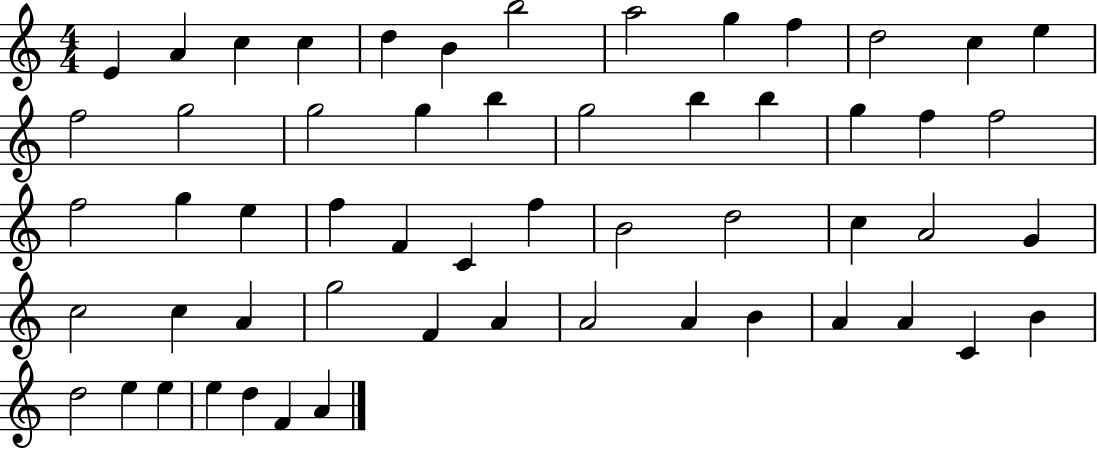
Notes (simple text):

E4/q A4/q C5/q C5/q D5/q B4/q B5/h A5/h G5/q F5/q D5/h C5/q E5/q F5/h G5/h G5/h G5/q B5/q G5/h B5/q B5/q G5/q F5/q F5/h F5/h G5/q E5/q F5/q F4/q C4/q F5/q B4/h D5/h C5/q A4/h G4/q C5/h C5/q A4/q G5/h F4/q A4/q A4/h A4/q B4/q A4/q A4/q C4/q B4/q D5/h E5/q E5/q E5/q D5/q F4/q A4/q